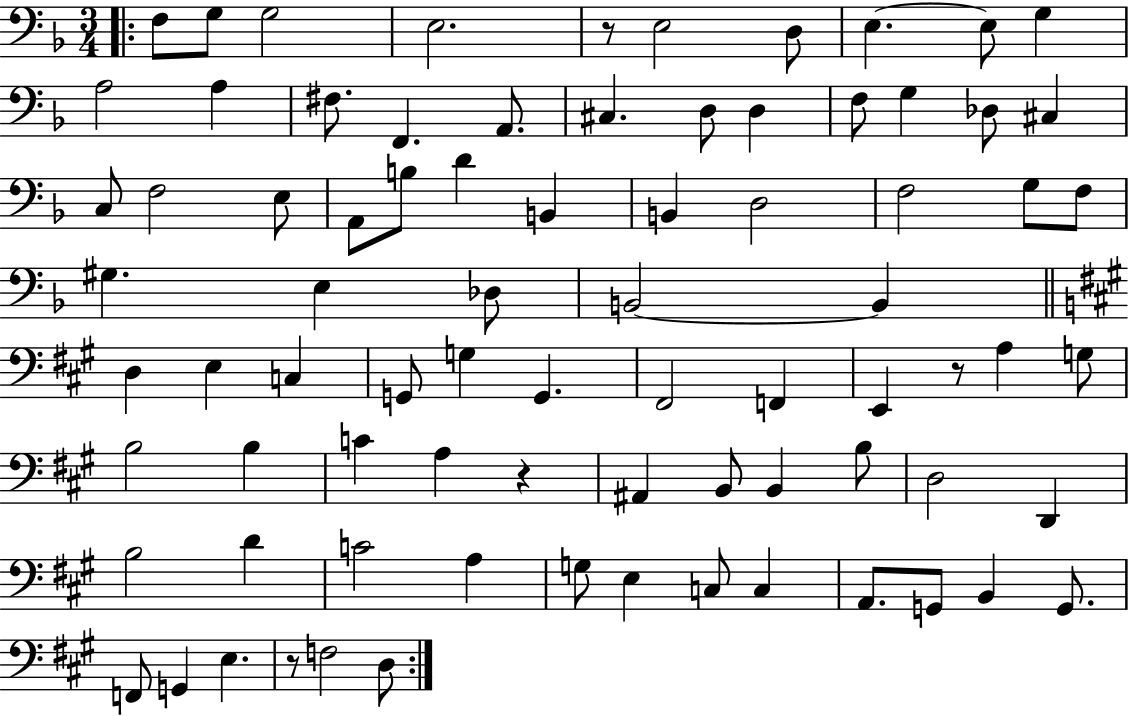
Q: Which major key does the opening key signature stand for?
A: F major